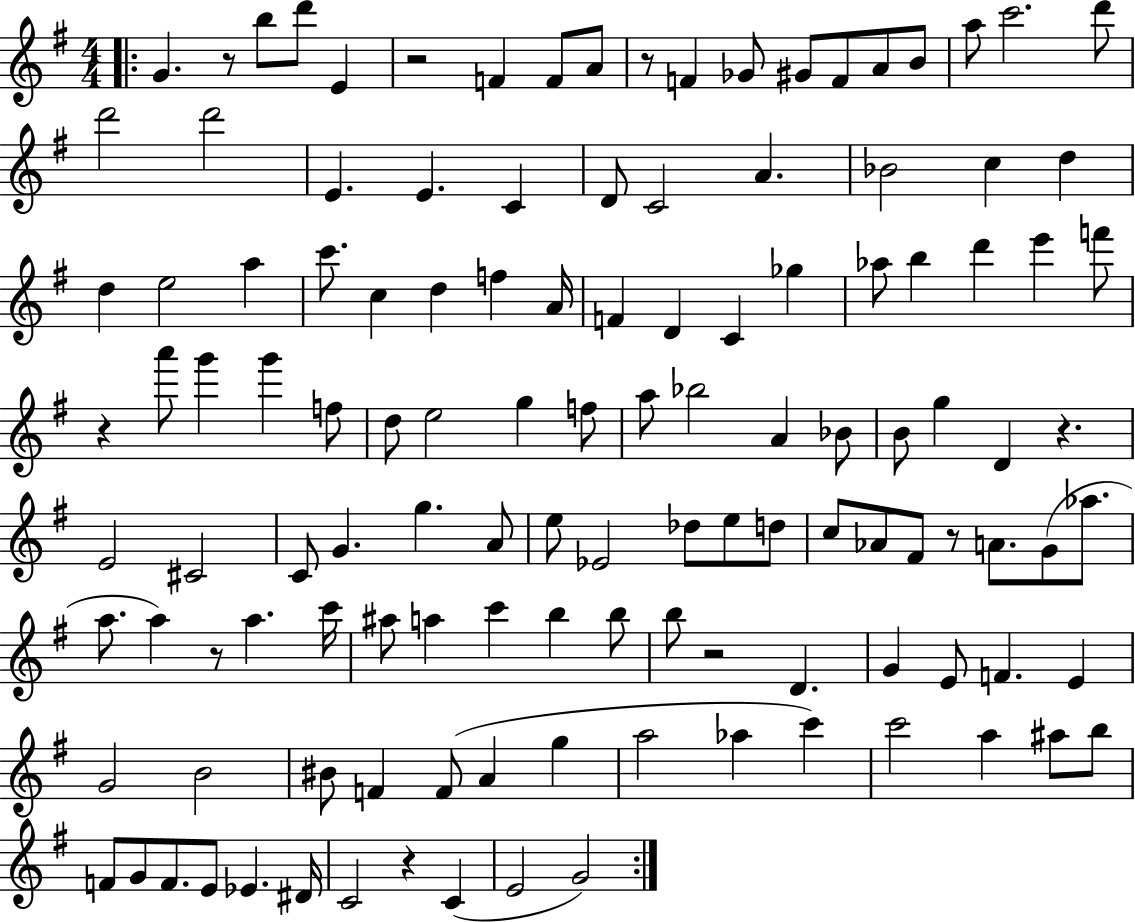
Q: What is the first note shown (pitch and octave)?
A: G4